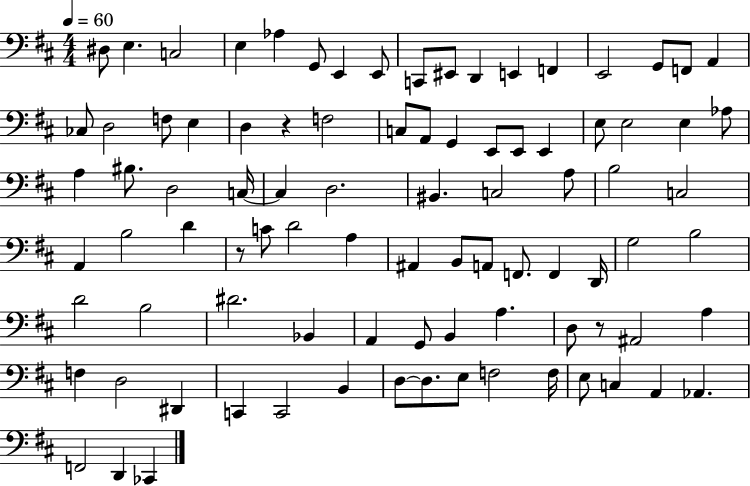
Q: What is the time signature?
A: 4/4